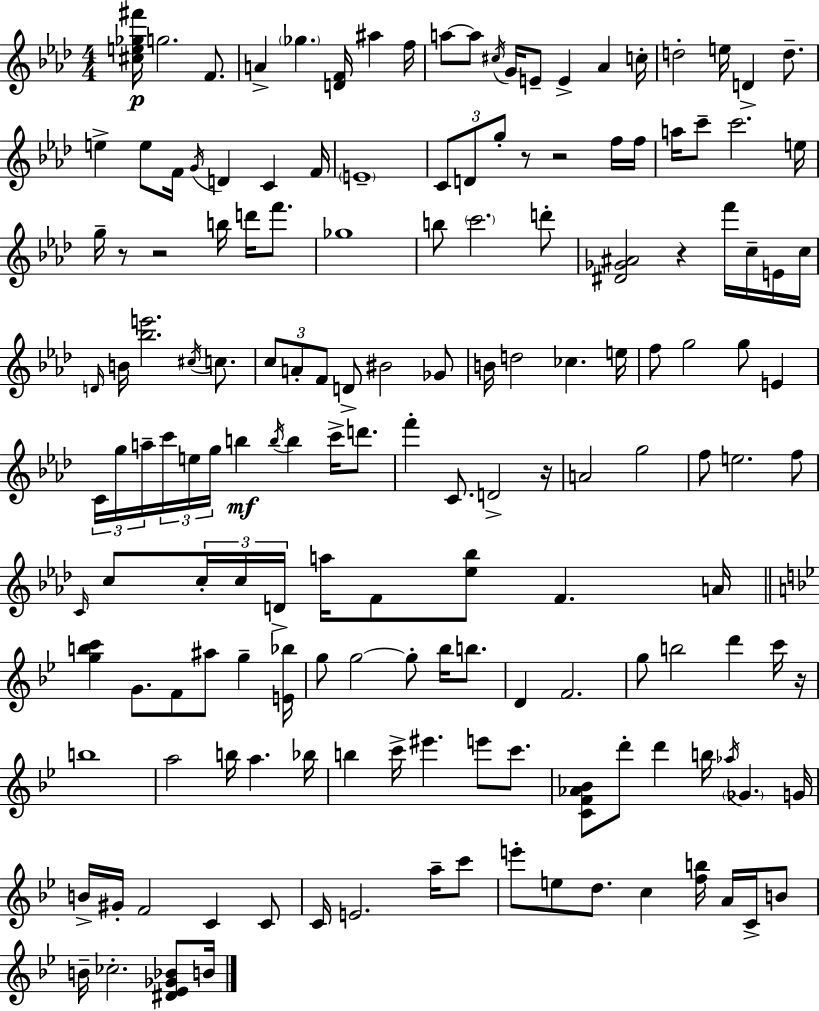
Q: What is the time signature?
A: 4/4